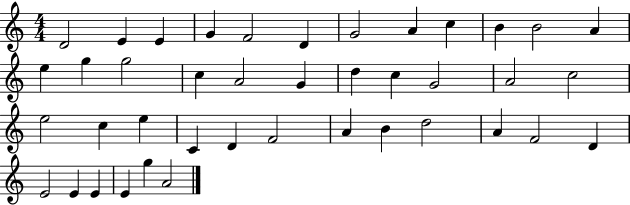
X:1
T:
M:4/4
L:1/8
K:C
D4 E2 E2 | G2 F4 D2 | G4 A2 c2 | B2 B4 A2 |
e2 g2 g4 | c2 A4 G2 | d2 c2 G4 | A4 c4 |
e4 c2 e2 | C2 D2 F4 | A2 B2 d4 | A2 F4 D2 |
E4 E2 E2 | E2 g2 A4 |]